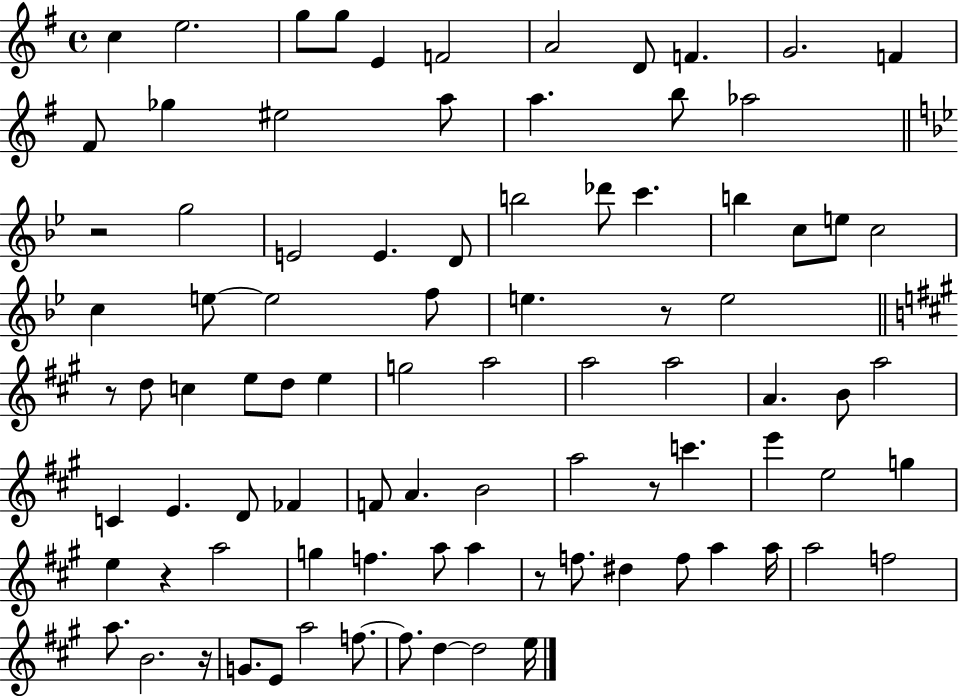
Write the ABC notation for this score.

X:1
T:
M:C
L:1/8
K:G
c2 e6 | g g E2 =F4 | A4 D =F3 | G6 =F2 |
F _g2 ^e4 a | a3 b _a4 ||
K:Bb
z4 g4 | =E4 =E3 D | =b4 _d' c'3 | =b2 c =e c4 |
c2 =e- =e4 f | =e3 z =e4 ||
K:A
z d =c2 e d e2 | =g4 a4 | a4 a4 | A3 B a4 |
=C2 E3 D _F2 | =F A3 B4 | a4 z =c'3 | e'2 e4 =g2 |
e2 z2 a4 | =g2 =f3 a a2 | z =f3/2 ^d2 =f a2 a/2 | a4 =f4 |
a3/2 B6 z/2 | =G3/2 E a4 =f3/2- | =f3/2 d2- d4 e/2 |]